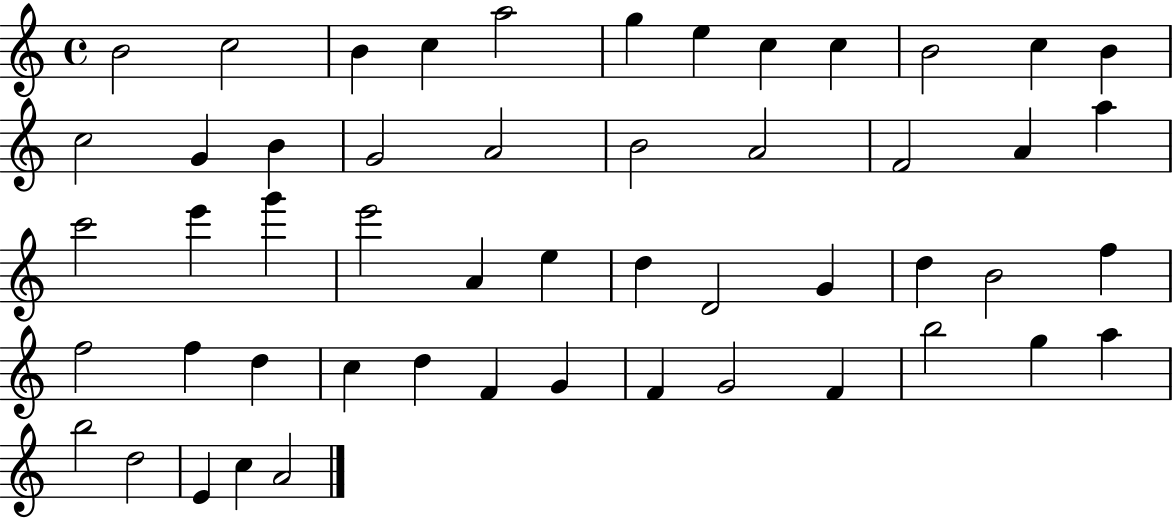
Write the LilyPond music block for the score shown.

{
  \clef treble
  \time 4/4
  \defaultTimeSignature
  \key c \major
  b'2 c''2 | b'4 c''4 a''2 | g''4 e''4 c''4 c''4 | b'2 c''4 b'4 | \break c''2 g'4 b'4 | g'2 a'2 | b'2 a'2 | f'2 a'4 a''4 | \break c'''2 e'''4 g'''4 | e'''2 a'4 e''4 | d''4 d'2 g'4 | d''4 b'2 f''4 | \break f''2 f''4 d''4 | c''4 d''4 f'4 g'4 | f'4 g'2 f'4 | b''2 g''4 a''4 | \break b''2 d''2 | e'4 c''4 a'2 | \bar "|."
}